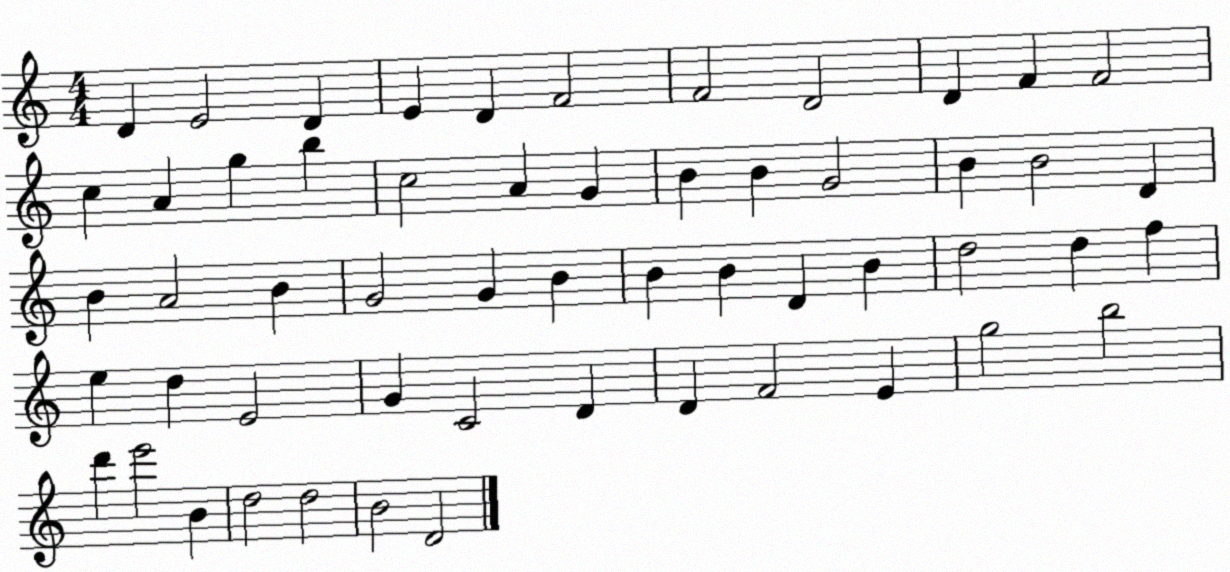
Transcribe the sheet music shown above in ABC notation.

X:1
T:
M:4/4
L:1/8
K:C
D2 E4 D2 | E2 D2 F4 | F4 D4 | D2 F2 F4 |
c2 A2 g2 b2 | c4 A2 G2 | B2 B2 G4 | B2 B4 D2 |
B2 A4 B2 | G4 G2 B2 | B2 B2 D2 B2 | d4 d2 f2 |
e2 d2 E4 | G2 C4 D2 | D2 F4 E2 | g4 b4 |
d'2 e'4 B2 | d4 d4 | B4 D4 |]